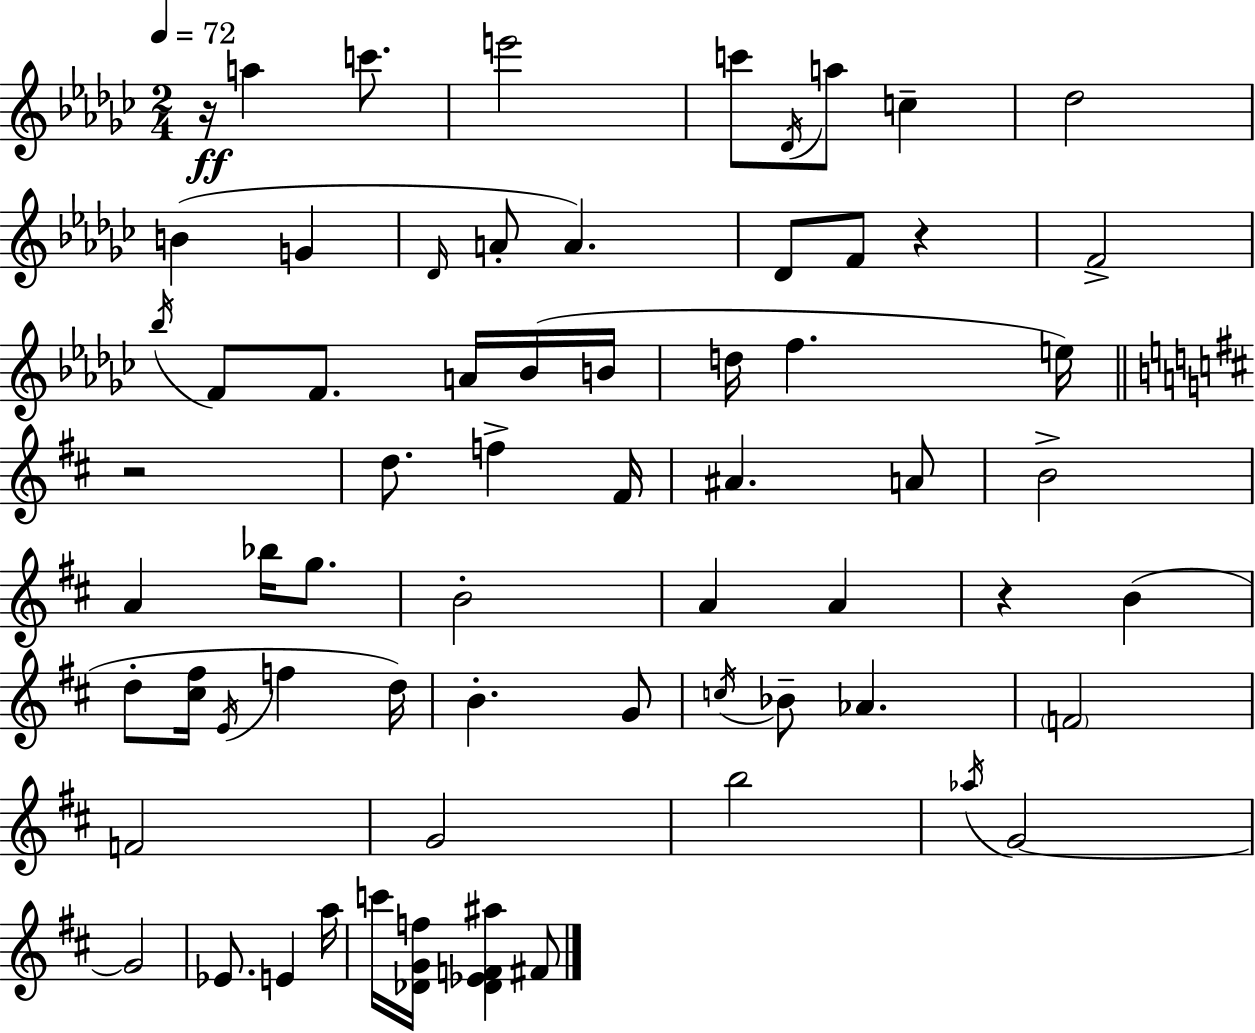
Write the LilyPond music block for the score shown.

{
  \clef treble
  \numericTimeSignature
  \time 2/4
  \key ees \minor
  \tempo 4 = 72
  r16\ff a''4 c'''8. | e'''2 | c'''8 \acciaccatura { des'16 } a''8 c''4-- | des''2 | \break b'4( g'4 | \grace { des'16 } a'8-. a'4.) | des'8 f'8 r4 | f'2-> | \break \acciaccatura { bes''16 } f'8 f'8. a'16 bes'16( b'16 | d''16 f''4. e''16) | \bar "||" \break \key d \major r2 | d''8. f''4-> fis'16 | ais'4. a'8 | b'2-> | \break a'4 bes''16 g''8. | b'2-. | a'4 a'4 | r4 b'4( | \break d''8-. <cis'' fis''>16 \acciaccatura { e'16 } f''4 d''16) | b'4.-. g'8 | \acciaccatura { c''16 } bes'8-- aes'4. | \parenthesize f'2 | \break f'2 | g'2 | b''2 | \acciaccatura { aes''16 } g'2~ | \break g'2 | ees'8. e'4 a''16 | c'''16 <des' g' f''>16 <des' ees' f' ais''>4 fis'8 | \bar "|."
}